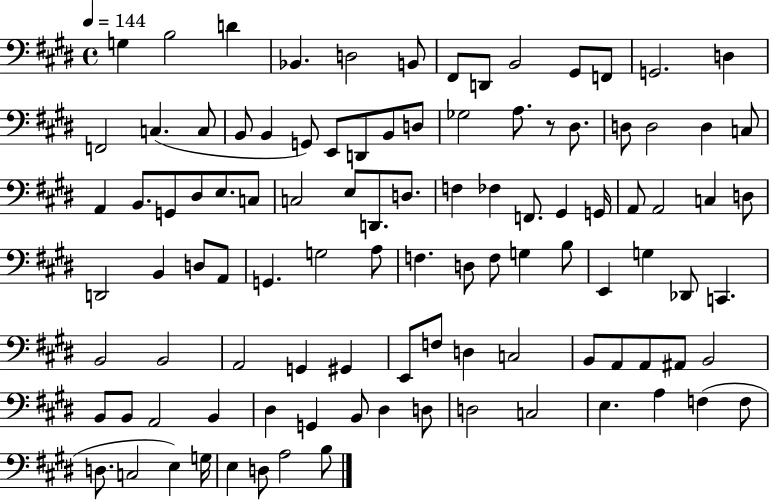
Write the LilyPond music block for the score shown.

{
  \clef bass
  \time 4/4
  \defaultTimeSignature
  \key e \major
  \tempo 4 = 144
  g4 b2 d'4 | bes,4. d2 b,8 | fis,8 d,8 b,2 gis,8 f,8 | g,2. d4 | \break f,2 c4.( c8 | b,8 b,4 g,8) e,8 d,8 b,8 d8 | ges2 a8. r8 dis8. | d8 d2 d4 c8 | \break a,4 b,8. g,8 dis8 e8. c8 | c2 e8 d,8. d8. | f4 fes4 f,8. gis,4 g,16 | a,8 a,2 c4 d8 | \break d,2 b,4 d8 a,8 | g,4. g2 a8 | f4. d8 f8 g4 b8 | e,4 g4 des,8 c,4. | \break b,2 b,2 | a,2 g,4 gis,4 | e,8 f8 d4 c2 | b,8 a,8 a,8 ais,8 b,2 | \break b,8 b,8 a,2 b,4 | dis4 g,4 b,8 dis4 d8 | d2 c2 | e4. a4 f4( f8 | \break d8. c2 e4) g16 | e4 d8 a2 b8 | \bar "|."
}